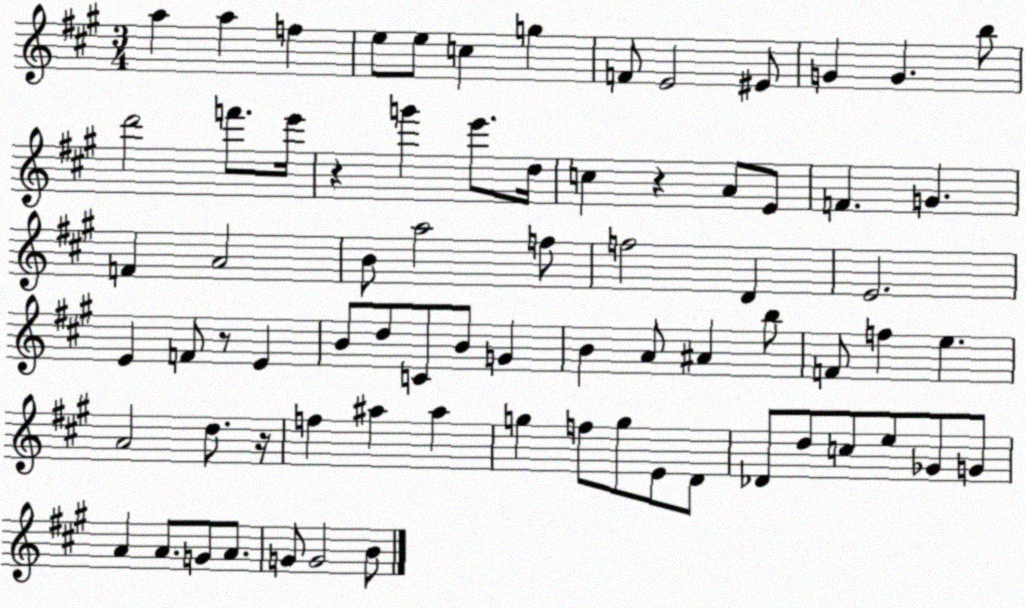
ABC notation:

X:1
T:
M:3/4
L:1/8
K:A
a2 a2 =f2 | e e =c2 =g2 | =F E4 ^E | =G2 =G3 b |
d'4 =f'3/2 e'/2 | z2 =g'2 e'3/2 d/2 | =c2 z2 A E | =F3 =G3 |
=F2 A4 | B a4 =f | =f4 D2 | E6 |
E2 =F z E2 | B d =C B =G2 | B2 A ^A2 b | =F =f2 e3 |
A4 d3/2 z/2 | =f2 ^a2 ^a2 | =g2 =f =g E D | _D =d =c e _G =G |
A2 A3/2 =G A3/2 | =G =G4 B |]